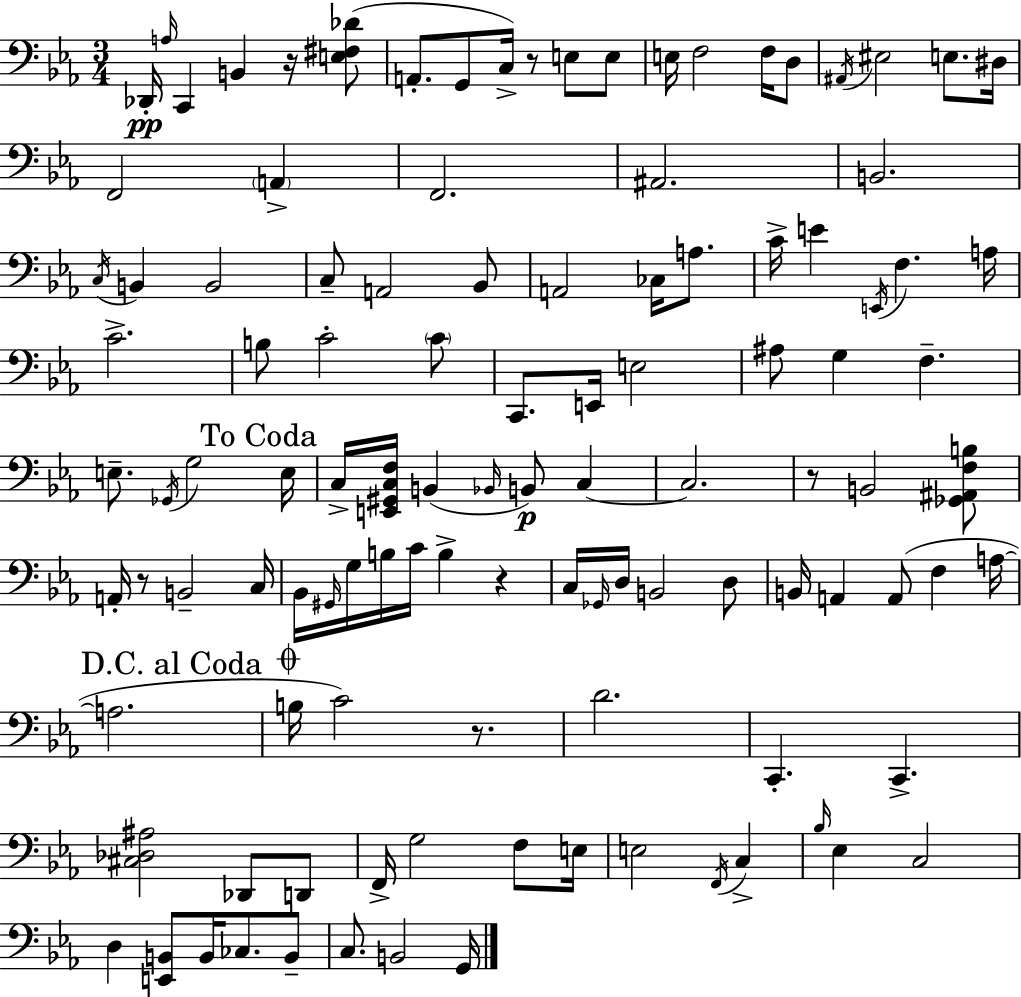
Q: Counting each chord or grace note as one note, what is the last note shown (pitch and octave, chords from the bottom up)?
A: G2